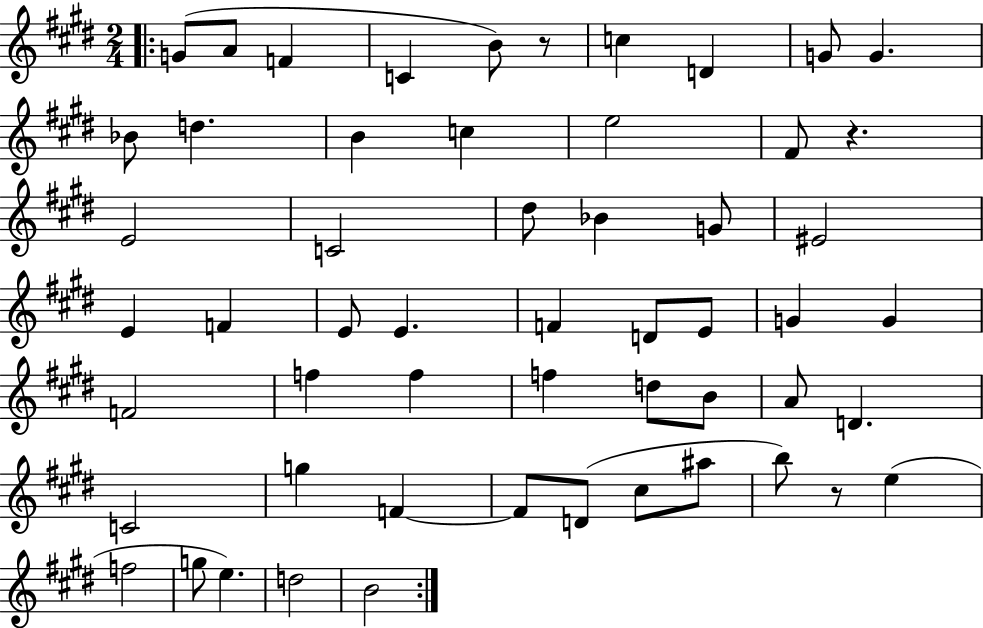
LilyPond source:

{
  \clef treble
  \numericTimeSignature
  \time 2/4
  \key e \major
  \repeat volta 2 { \bar ".|:" g'8( a'8 f'4 | c'4 b'8) r8 | c''4 d'4 | g'8 g'4. | \break bes'8 d''4. | b'4 c''4 | e''2 | fis'8 r4. | \break e'2 | c'2 | dis''8 bes'4 g'8 | eis'2 | \break e'4 f'4 | e'8 e'4. | f'4 d'8 e'8 | g'4 g'4 | \break f'2 | f''4 f''4 | f''4 d''8 b'8 | a'8 d'4. | \break c'2 | g''4 f'4~ | f'8 d'8( cis''8 ais''8 | b''8) r8 e''4( | \break f''2 | g''8 e''4.) | d''2 | b'2 | \break }
}